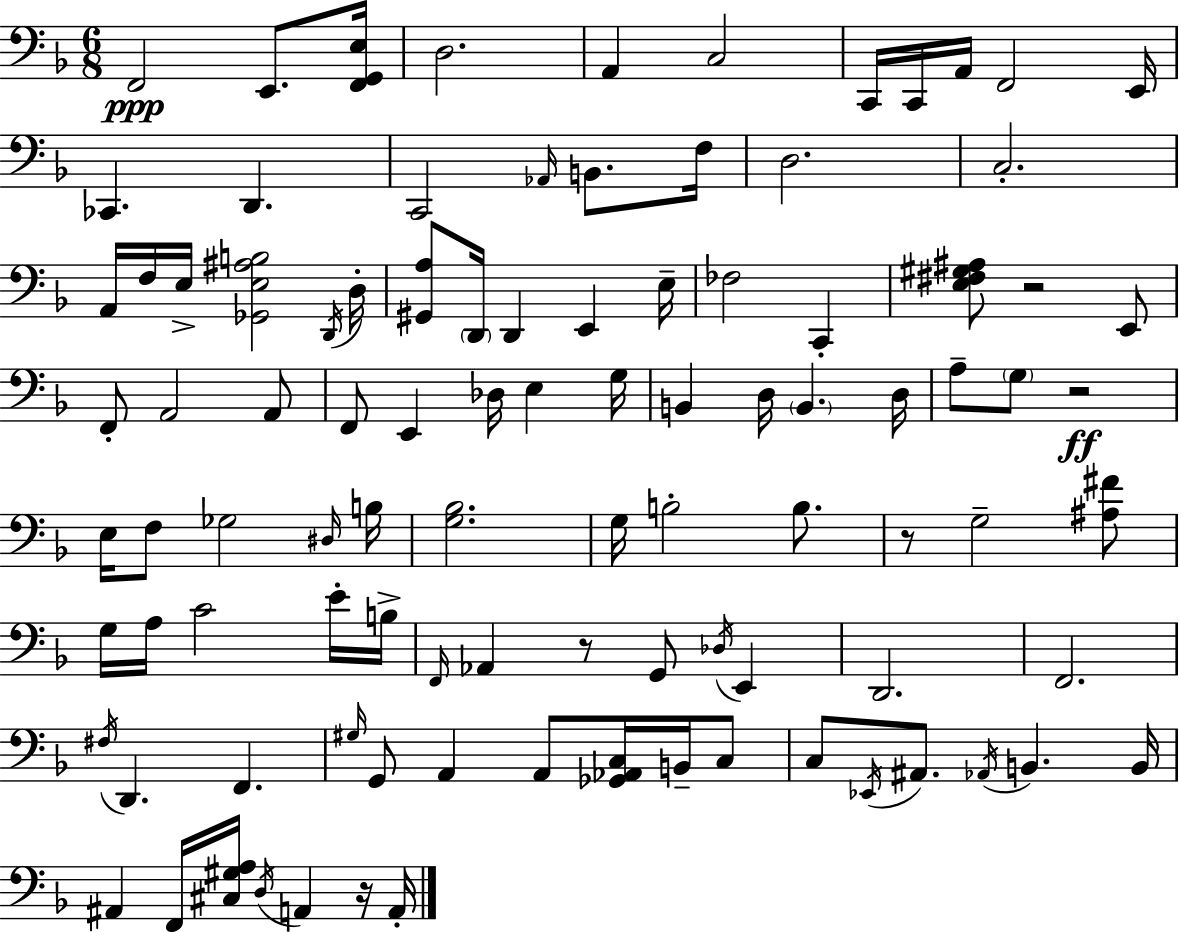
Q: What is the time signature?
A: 6/8